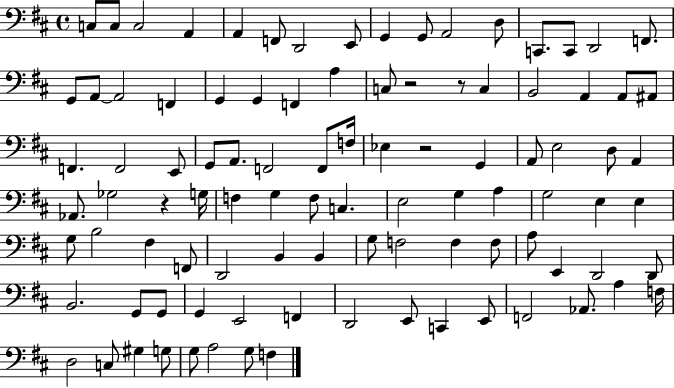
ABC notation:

X:1
T:
M:C
L:1/8
K:D clef=bass
=C, =C, =C,4 A,,2 | A,,2 =F,, D,,4 E,, | G,,2 G,, A,,4 D, | =C,,3/2 =C,, D,,4 =F,,3/2 |
G,, A,,- A,,4 =F,,2 | G,,2 G,,2 =F,,2 A,2 | =C, z4 z =C,2 | B,,4 A,,2 A,, ^A,, |
=F,,3 =F,,4 E,, | G,, A,,3/2 =F,,4 =F,, =F,/2 | _E,2 z4 G,,2 | A,, E,4 D, A,,2 |
_A,,3/2 _G,4 z2 =G,/2 | =F,2 G,2 =F, =C,3 | E,4 G,2 A,2 | G,4 E,2 E,2 |
G, B,4 F,2 =F,, | D,,4 B,,2 B,,2 | G, =F,4 =F,2 =F, | A, E,,2 D,,4 D,, |
B,,6 G,, G,, | G,,2 E,,4 =F,,2 | D,,4 E,, =C,,2 E,, | =F,,4 _A,,3/2 =A,2 =F,/2 |
D,4 =C, ^G,2 =G, | G, A,4 G, =F,2 |]